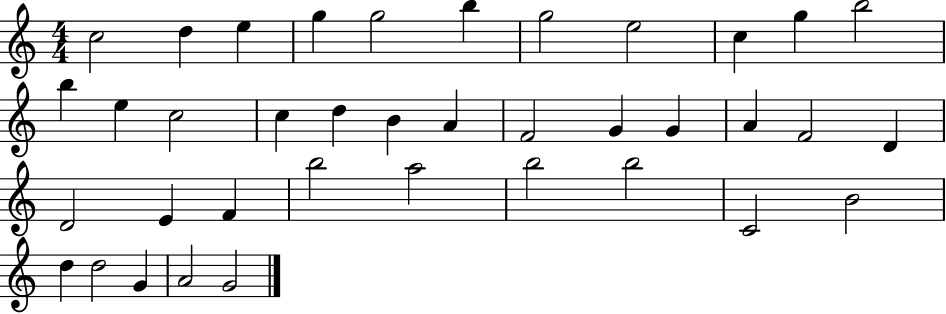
X:1
T:
M:4/4
L:1/8
K:C
c4 d2 e2 | g2 g4 b2 | g4 e4 | c2 g2 b4 |
b2 e2 c4 | c2 d2 B2 A2 | F4 G2 G2 | A2 F4 D2 |
D4 E2 F2 | b4 a4 | b4 b4 | C4 B4 |
d2 d4 G2 | A4 G4 |]